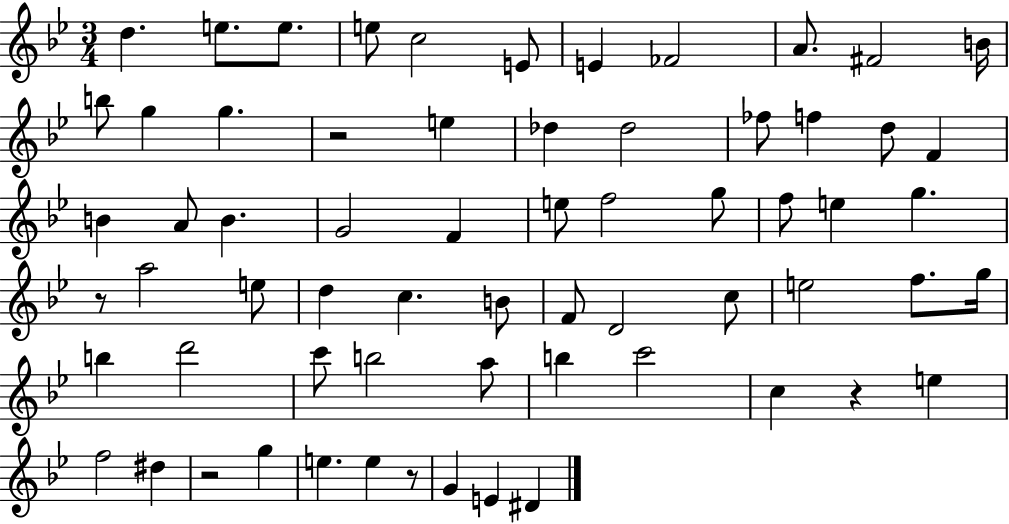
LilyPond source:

{
  \clef treble
  \numericTimeSignature
  \time 3/4
  \key bes \major
  d''4. e''8. e''8. | e''8 c''2 e'8 | e'4 fes'2 | a'8. fis'2 b'16 | \break b''8 g''4 g''4. | r2 e''4 | des''4 des''2 | fes''8 f''4 d''8 f'4 | \break b'4 a'8 b'4. | g'2 f'4 | e''8 f''2 g''8 | f''8 e''4 g''4. | \break r8 a''2 e''8 | d''4 c''4. b'8 | f'8 d'2 c''8 | e''2 f''8. g''16 | \break b''4 d'''2 | c'''8 b''2 a''8 | b''4 c'''2 | c''4 r4 e''4 | \break f''2 dis''4 | r2 g''4 | e''4. e''4 r8 | g'4 e'4 dis'4 | \break \bar "|."
}